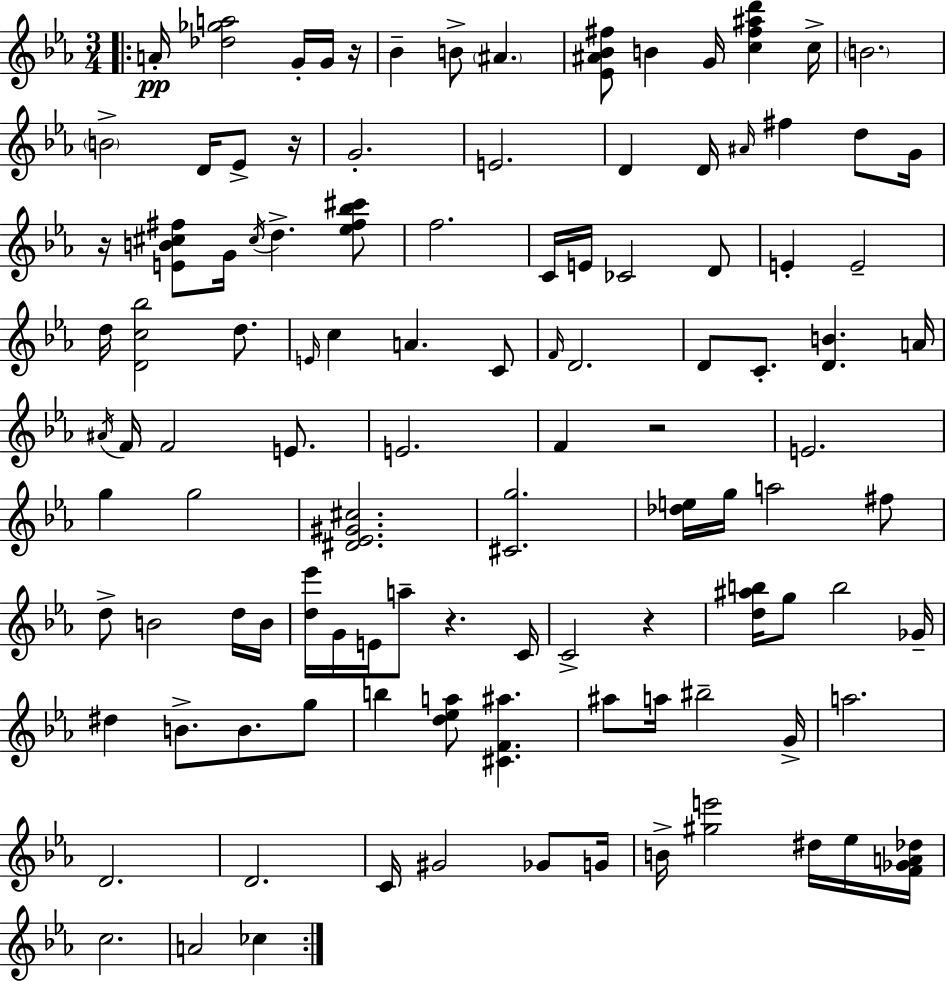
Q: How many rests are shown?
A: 6